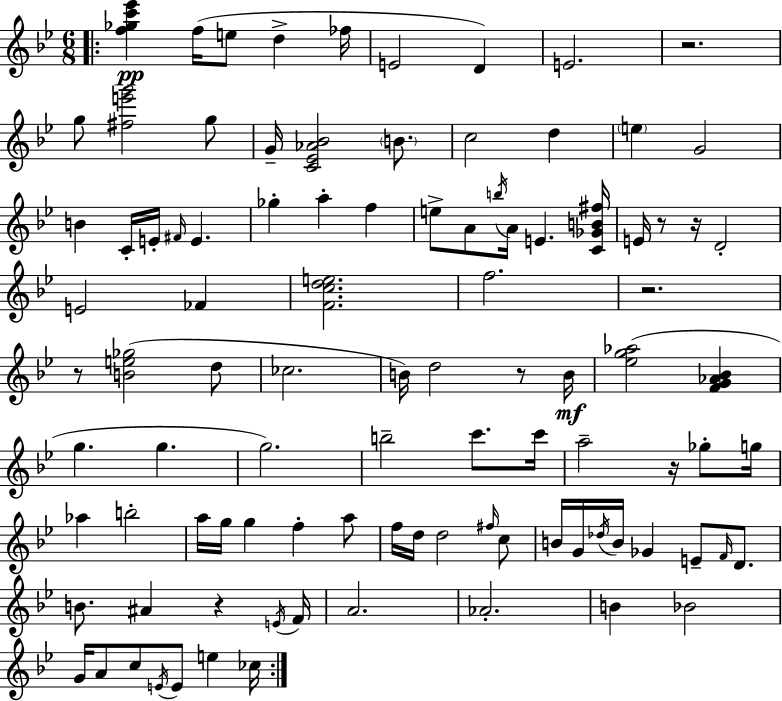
{
  \clef treble
  \numericTimeSignature
  \time 6/8
  \key bes \major
  \repeat volta 2 { \bar ".|:" <f'' ges'' c''' ees'''>4\pp f''16( e''8 d''4-> fes''16 | e'2 d'4) | e'2. | r2. | \break g''8 <fis'' e''' g'''>2 g''8 | g'16-- <c' ees' aes' bes'>2 \parenthesize b'8. | c''2 d''4 | \parenthesize e''4 g'2 | \break b'4 c'16-. e'16-. \grace { fis'16 } e'4. | ges''4-. a''4-. f''4 | e''8-> a'8 \acciaccatura { b''16 } a'16 e'4. <c' ges' b' fis''>16 | e'16 r8 r16 d'2-. | \break e'2 fes'4 | <f' c'' d'' e''>2. | f''2. | r2. | \break r8 <b' e'' ges''>2( d''8 | ces''2. | b'16) d''2 r8 b'16\mf | <ees'' g'' aes''>2( <f' g' aes' bes'>4 | \break g''4. g''4. | g''2.) | b''2-- c'''8. c'''16 | a''2-- r16 ges''8-. g''16 | \break aes''4 b''2-. | a''16 g''16 g''4 f''4-. a''8 | f''16 d''16 d''2 \grace { fis''16 } c''8 | b'16 g'16 \acciaccatura { des''16 } b'16 ges'4 e'8-- \grace { f'16 } d'8. | \break b'8. ais'4 r4 \acciaccatura { e'16 } f'16 | a'2. | aes'2.-. | b'4 bes'2 | \break g'16 a'8 c''8 \acciaccatura { e'16 } e'8 e''4 ces''16 | }
}